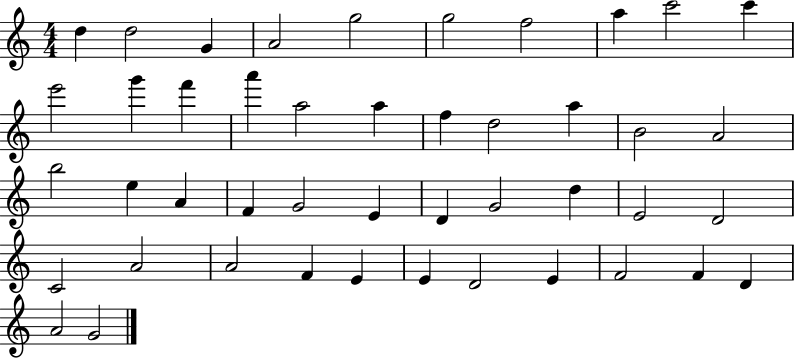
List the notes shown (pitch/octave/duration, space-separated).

D5/q D5/h G4/q A4/h G5/h G5/h F5/h A5/q C6/h C6/q E6/h G6/q F6/q A6/q A5/h A5/q F5/q D5/h A5/q B4/h A4/h B5/h E5/q A4/q F4/q G4/h E4/q D4/q G4/h D5/q E4/h D4/h C4/h A4/h A4/h F4/q E4/q E4/q D4/h E4/q F4/h F4/q D4/q A4/h G4/h